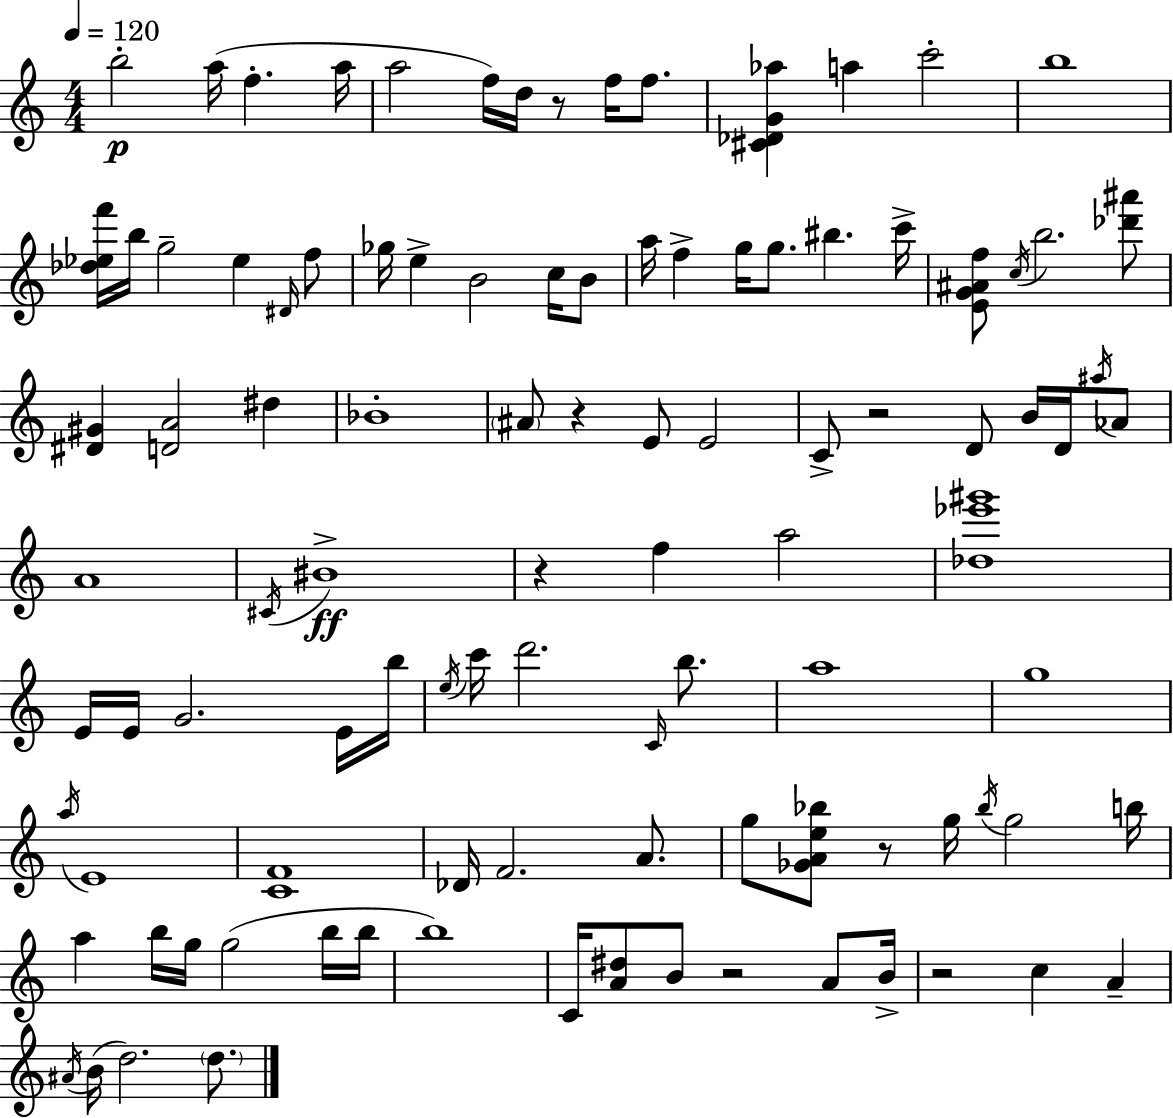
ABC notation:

X:1
T:
M:4/4
L:1/8
Q:1/4=120
K:Am
!p!.b4 (a/2 .f3 a/2 | a4 f/2) d/2 z f/2 f3/2 | [^C_DG_a]2 =a2 .=c'4 | b8 |
[_d_ef']/2 b/2 !tenuto!g4 _e2 {^D/2} f | _g/2 !accent!e2 B4 c/2 B | a/2 !accent!f2 g/2 g3/2 ^b3 !accent!c'/2 | [EG^Af] {/c/2} b6 [_d'^a'] |
[^D^G]2 [=DA]4 ^d2 | ._B8 | ^A z2 E E4 | !accent!C z4 D B/2 D/2 {/^a/2} _A |
A8 | {/^C/2} !ff!!accent!^B8 | z2 f2 a4 | [_d_e'^g']8 |
E/2 E/2 G6 E/2 b/2 | {/e/2} c'/2 d'6 {C/2} b3/2 | a8 | g8 |
{/a/2} E8 | [CF]8 | _D/2 F6 A3/2 | g [_GAe_b] z =g/2 {/_b/2} =g4 =b/2 |
a2 b/2 g/2 (g4 b/2 b/2 | b8) | C/2 [A^d] B z4 A !accent!B/2 | z4 c2 !tenuto!A2 |
{/^A/2} (B/2 d6) d3/2 |]